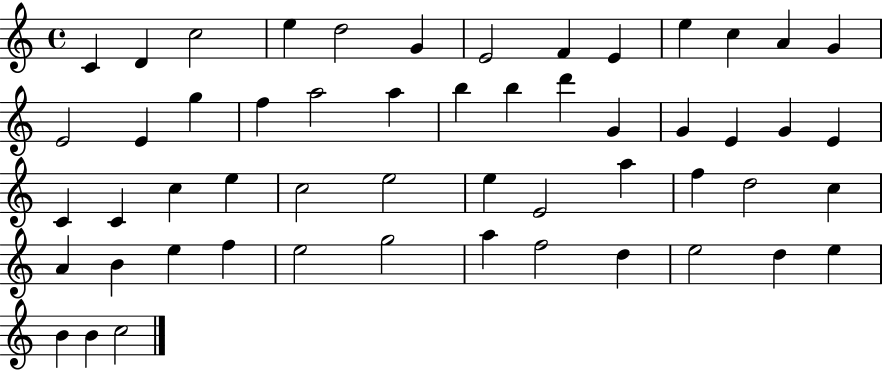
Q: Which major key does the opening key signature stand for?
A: C major